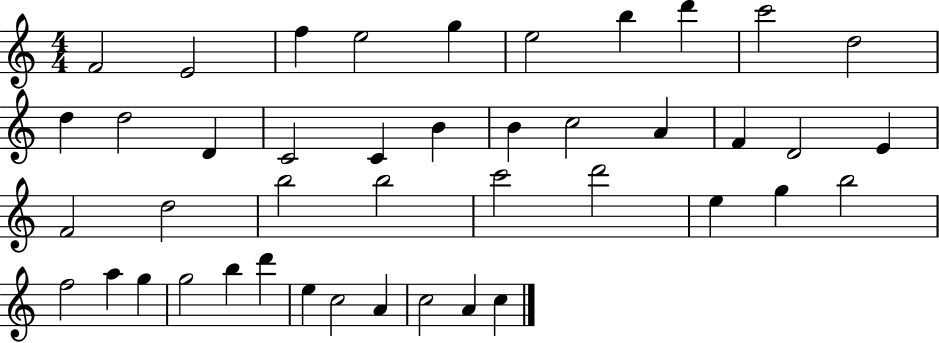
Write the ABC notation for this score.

X:1
T:
M:4/4
L:1/8
K:C
F4 E4 | f2 e4 g2 | e4 b2 d'2 | c'4 d4 |
d2 d4 D2 | C4 C2 B2 | B2 c4 A2 | F2 D4 E2 |
F4 d4 | b4 b4 | c'4 d'4 | e2 g2 b4 |
f4 a2 g2 | g4 b2 d'2 | e2 c4 A2 | c4 A2 c2 |]